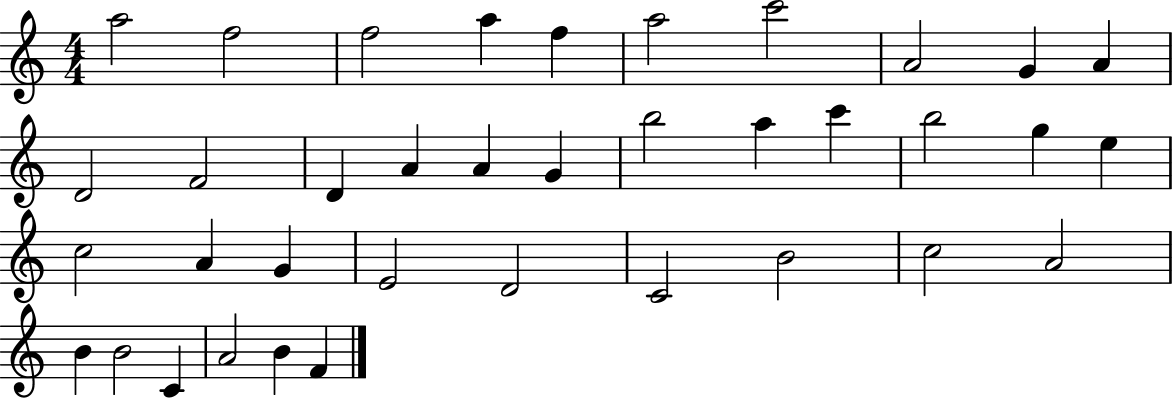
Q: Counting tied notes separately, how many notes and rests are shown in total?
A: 37